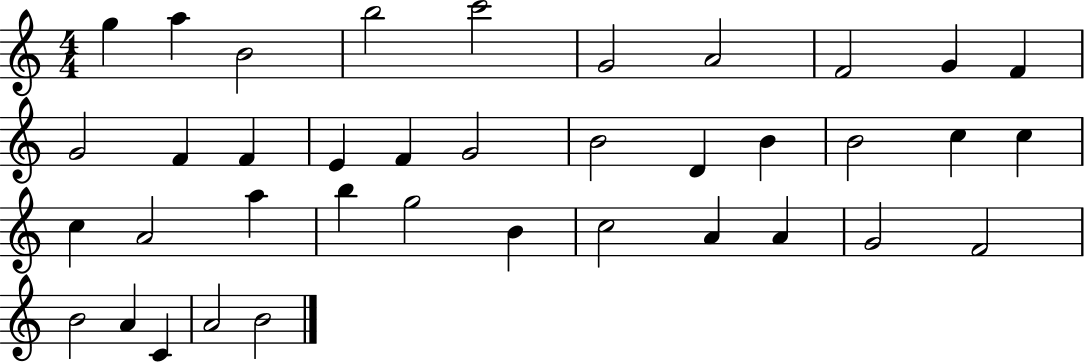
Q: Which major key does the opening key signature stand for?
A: C major